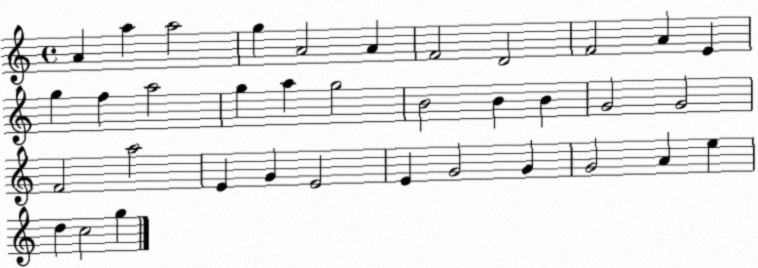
X:1
T:
M:C
L:1/8
K:C
A2 a2 a4 | g2 A4 A2 | F4 D4 | F4 A2 E2 |
g2 f2 a4 | g2 a2 g4 | B4 B2 B2 | G4 G4 |
F4 a4 | E2 G2 E4 | E2 G4 G2 | G4 A2 e2 |
d2 c4 g2 |]